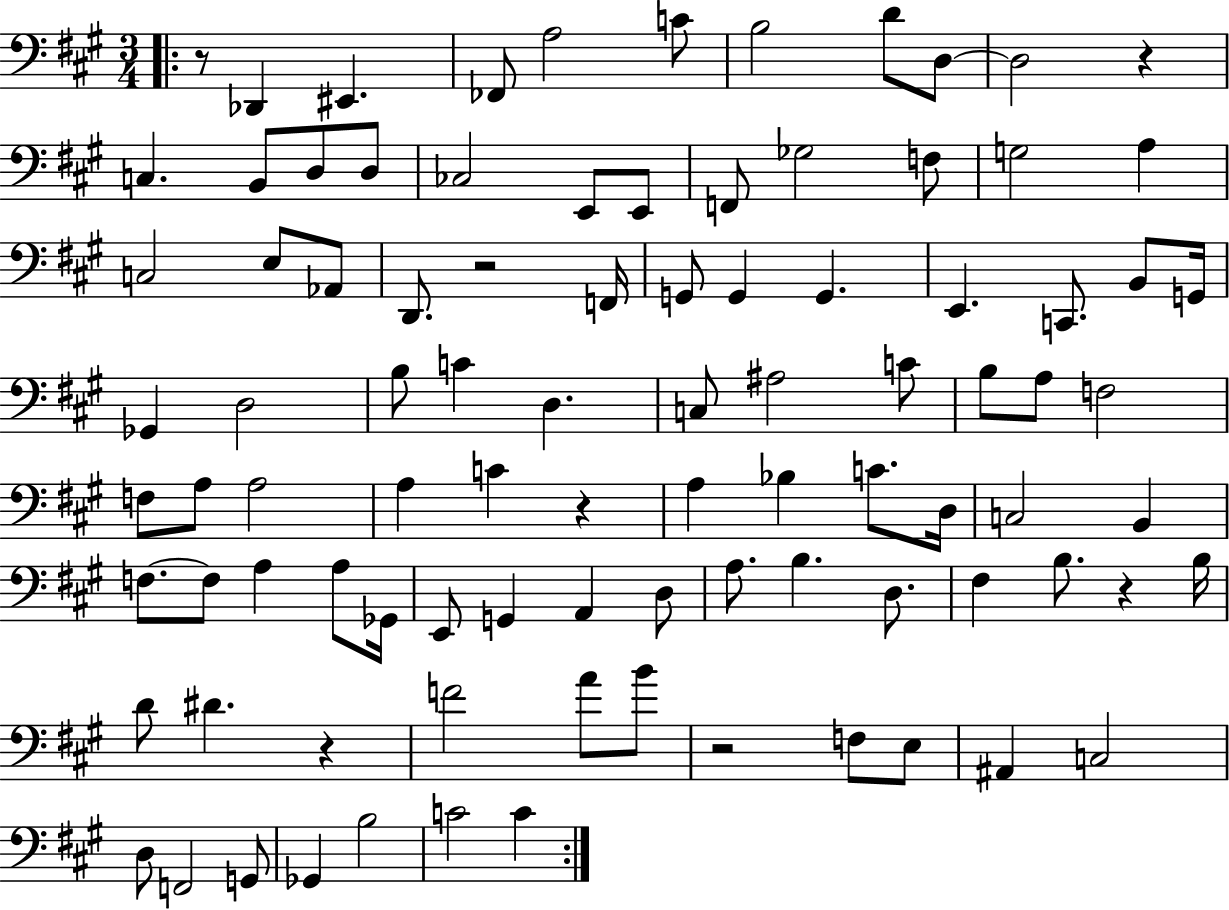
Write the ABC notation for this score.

X:1
T:
M:3/4
L:1/8
K:A clef=bass
|: z _D,,2 ^E,,3 | _F,, A,4 =C | B,4 D D,- | D,4 z2 |
=C,3 B,, D, D, | _C,4 E,, E,, | =F,, _G,4 =F, | =G,4 A,2 |
=C,4 E, _A,, | D,,3/2 z4 =F,,/2 | =G,, =G,,2 =G,,3 | E,,3 =C,,3/2 B,, =G,,/2 |
_G,,2 D,4 | B, =C2 D,3 | =C, ^A,4 =C | B, A, =F,4 |
=F, A, A,4 | A,2 =C2 z2 | A,2 _B,2 =C3/2 D,/2 | =C,4 B,,2 |
=F,3/2- =F, A,2 A, _G,,/2 | E,, =G,,2 A,,2 D, | A,3/2 B,3 D,3/2 | F,2 B,3/2 z2 B,/2 |
D ^D3 z2 | =F4 A B | z4 =F, E, | ^A,,2 =C,4 |
D, =F,,4 =G,, | _G,,2 B,4 | =C4 =C2 :|